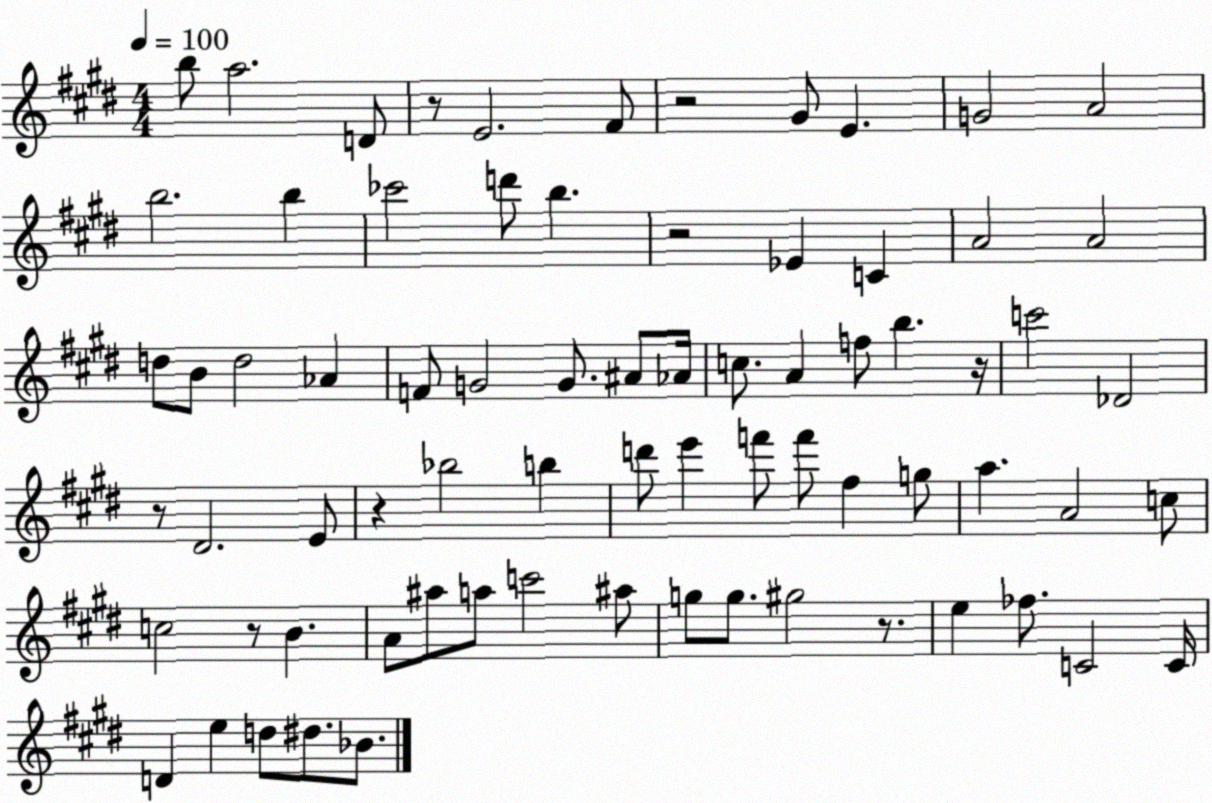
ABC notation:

X:1
T:
M:4/4
L:1/8
Q:1/4=100
K:E
b a6 =D | z E6 F | z4 G E3 | =G4 A4 |
b6 b2 | _c'4 =d' b3 | z4 _E2 =C2 | A4 A4 |
=d B =d4 _A2 | =F =G4 =G3/2 ^A _A/2 | =c3/2 A2 =f b3 z/2 | =c'4 _D4 |
z D6 E | z2 _b4 =b2 | =d' e'2 =f' =f' ^f2 =g | a3 A4 =c |
=c4 z B3 | A ^a =a =c'4 ^a | =g =g3/2 ^g4 z3/2 | e2 _f3/2 =C4 =C/2 |
=D2 e2 =d ^d3/2 _B3/2 |]